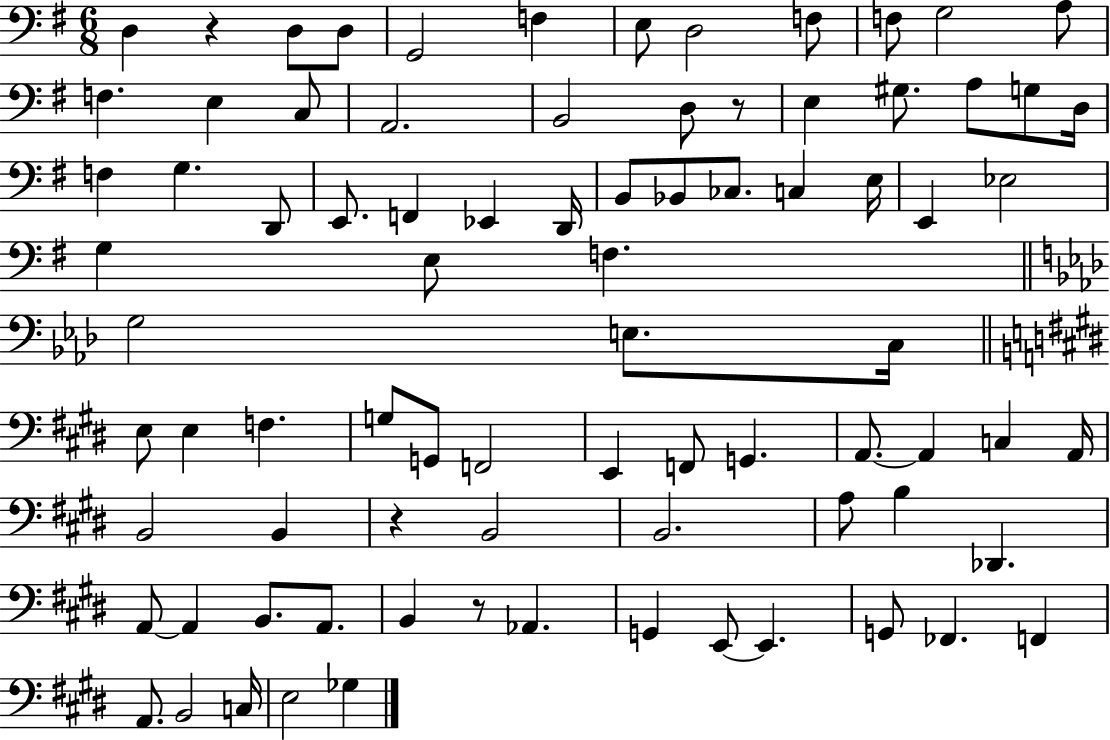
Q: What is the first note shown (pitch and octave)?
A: D3